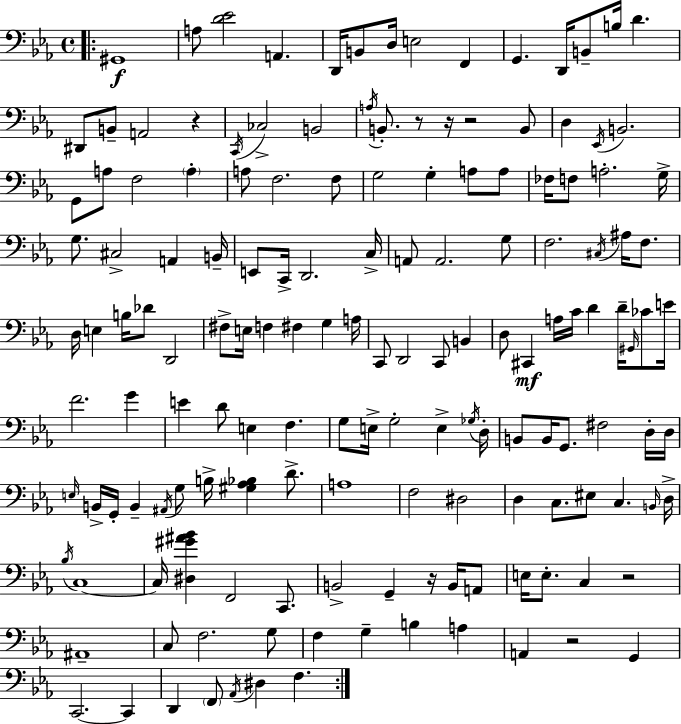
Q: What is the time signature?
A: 4/4